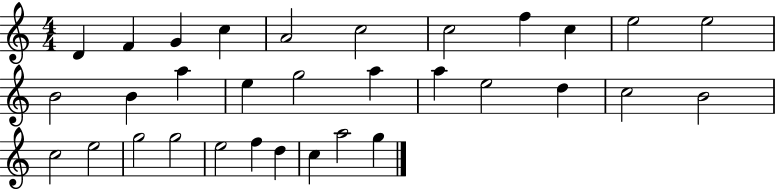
{
  \clef treble
  \numericTimeSignature
  \time 4/4
  \key c \major
  d'4 f'4 g'4 c''4 | a'2 c''2 | c''2 f''4 c''4 | e''2 e''2 | \break b'2 b'4 a''4 | e''4 g''2 a''4 | a''4 e''2 d''4 | c''2 b'2 | \break c''2 e''2 | g''2 g''2 | e''2 f''4 d''4 | c''4 a''2 g''4 | \break \bar "|."
}